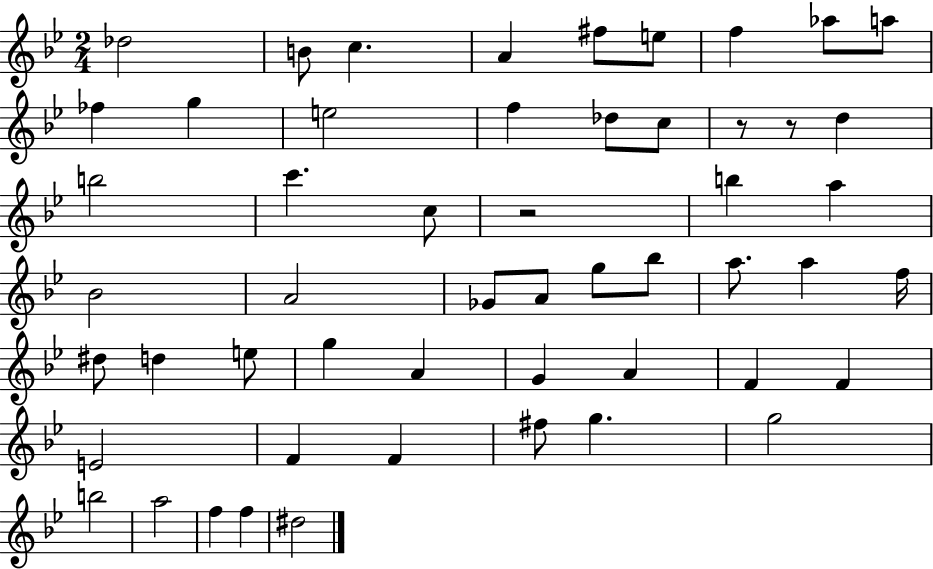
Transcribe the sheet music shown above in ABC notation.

X:1
T:
M:2/4
L:1/8
K:Bb
_d4 | =B c3 | A2 ^f =e | f2 _a =a |
_f2 g2 | =e4 | f2 _d c | z z d2 |
=b4 | c'3 c | z4 | =b2 a2 |
B4 | A4 | _G A =g b | a3/2 a2 f/2 |
^d =d2 =e | g2 A2 | G2 A2 | F2 F2 |
=E4 | F2 F2 | ^f g3 | g4 |
=b4 | a4 | f2 f2 | ^d4 |]